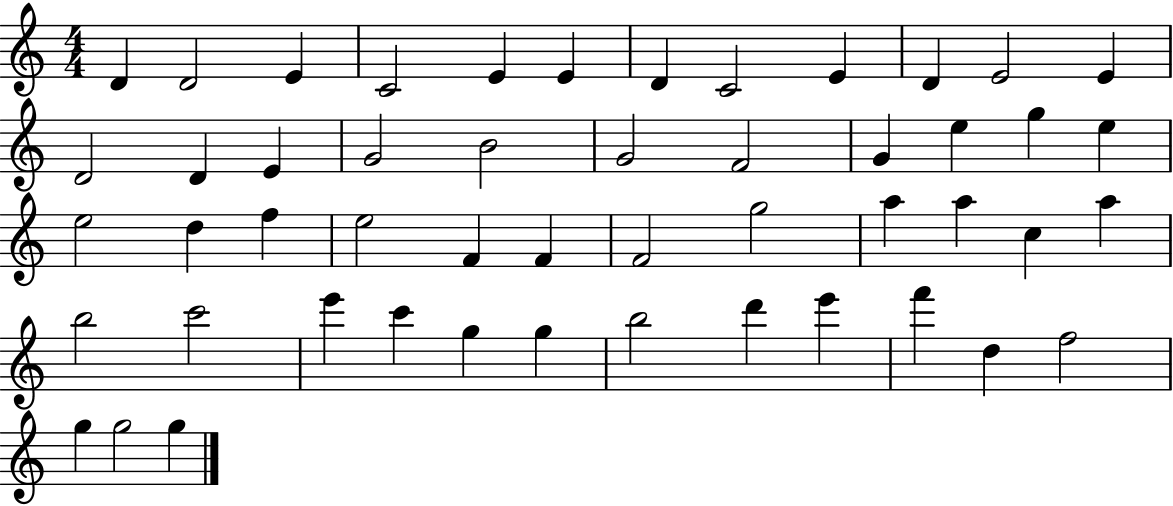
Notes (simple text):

D4/q D4/h E4/q C4/h E4/q E4/q D4/q C4/h E4/q D4/q E4/h E4/q D4/h D4/q E4/q G4/h B4/h G4/h F4/h G4/q E5/q G5/q E5/q E5/h D5/q F5/q E5/h F4/q F4/q F4/h G5/h A5/q A5/q C5/q A5/q B5/h C6/h E6/q C6/q G5/q G5/q B5/h D6/q E6/q F6/q D5/q F5/h G5/q G5/h G5/q